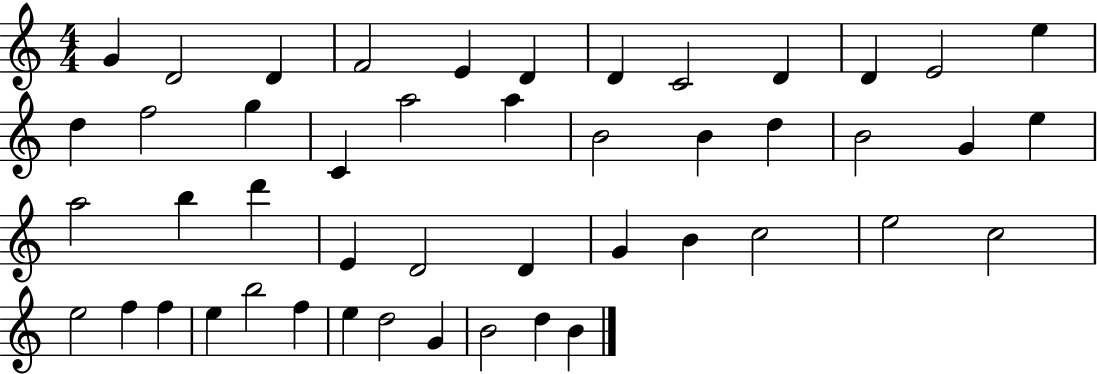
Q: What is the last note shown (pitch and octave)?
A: B4